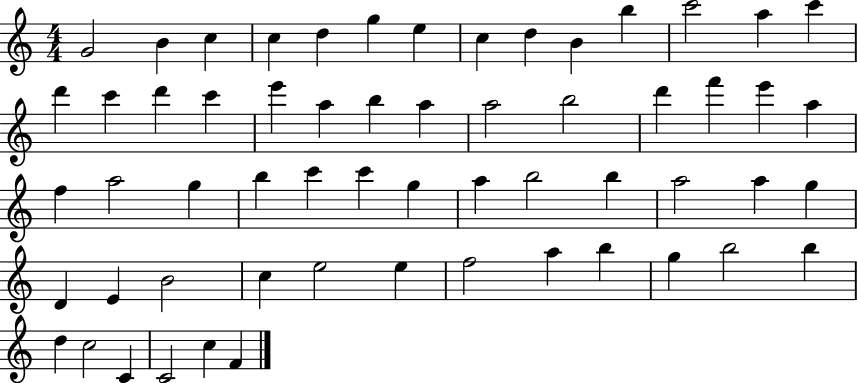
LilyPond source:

{
  \clef treble
  \numericTimeSignature
  \time 4/4
  \key c \major
  g'2 b'4 c''4 | c''4 d''4 g''4 e''4 | c''4 d''4 b'4 b''4 | c'''2 a''4 c'''4 | \break d'''4 c'''4 d'''4 c'''4 | e'''4 a''4 b''4 a''4 | a''2 b''2 | d'''4 f'''4 e'''4 a''4 | \break f''4 a''2 g''4 | b''4 c'''4 c'''4 g''4 | a''4 b''2 b''4 | a''2 a''4 g''4 | \break d'4 e'4 b'2 | c''4 e''2 e''4 | f''2 a''4 b''4 | g''4 b''2 b''4 | \break d''4 c''2 c'4 | c'2 c''4 f'4 | \bar "|."
}